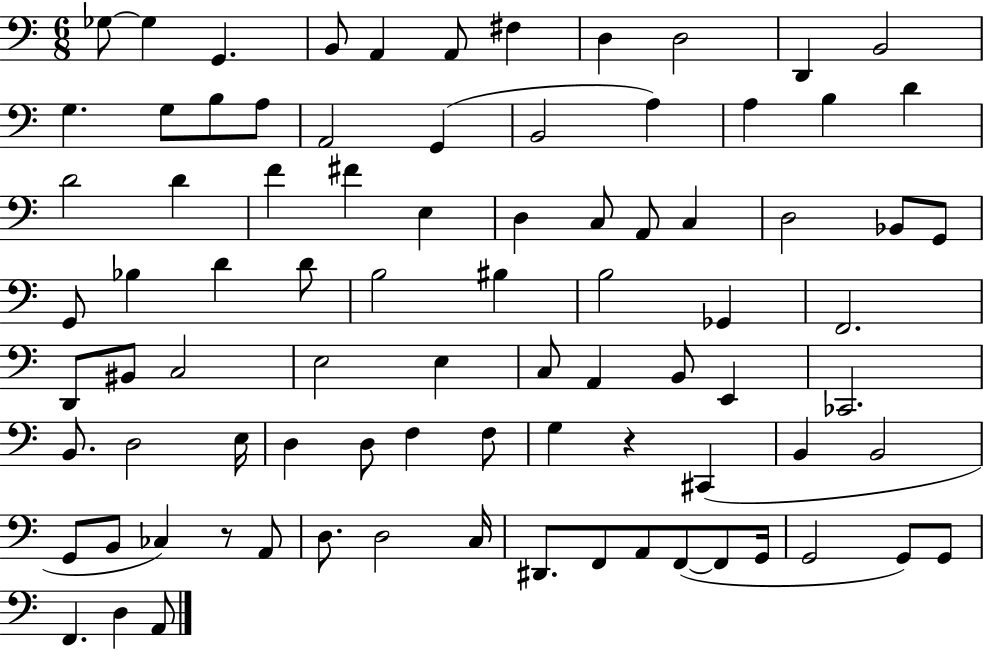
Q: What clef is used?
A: bass